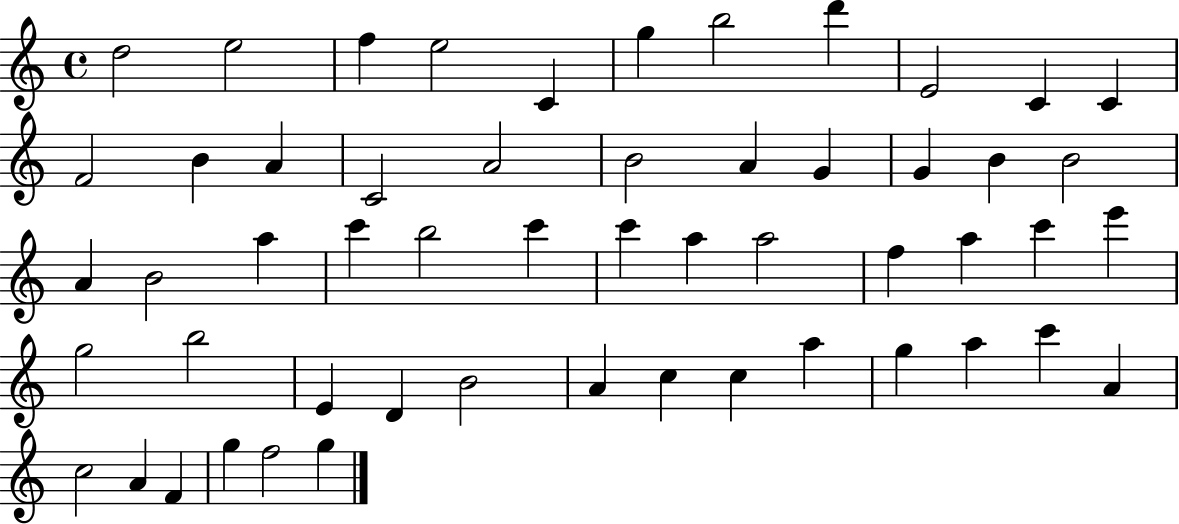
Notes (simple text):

D5/h E5/h F5/q E5/h C4/q G5/q B5/h D6/q E4/h C4/q C4/q F4/h B4/q A4/q C4/h A4/h B4/h A4/q G4/q G4/q B4/q B4/h A4/q B4/h A5/q C6/q B5/h C6/q C6/q A5/q A5/h F5/q A5/q C6/q E6/q G5/h B5/h E4/q D4/q B4/h A4/q C5/q C5/q A5/q G5/q A5/q C6/q A4/q C5/h A4/q F4/q G5/q F5/h G5/q